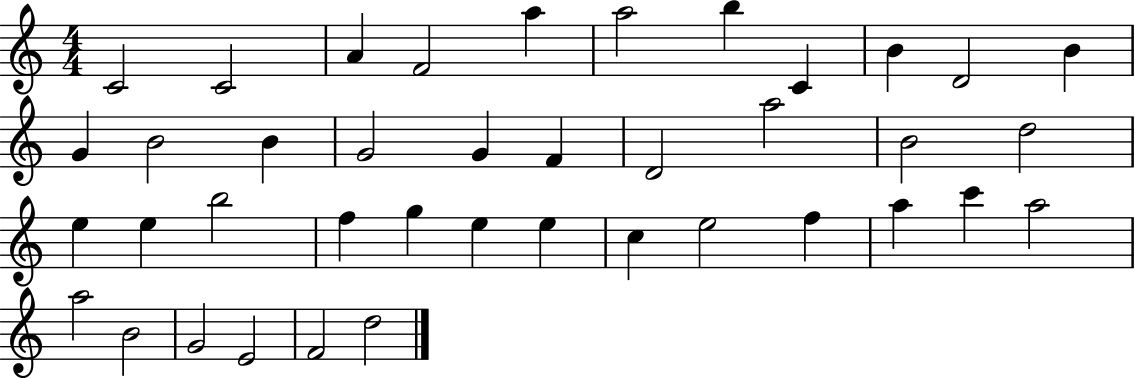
X:1
T:
M:4/4
L:1/8
K:C
C4 C4 | A2 F4 a2 | a4 b2 C2 | B2 D4 B2 |
G2 B4 B2 | G4 G2 F2 | D4 a4 | B4 d4 |
e2 e2 b4 | f2 g2 e2 e2 | c2 e4 f2 | a2 c'2 a4 |
a4 B4 | G4 E4 | F4 d4 |]